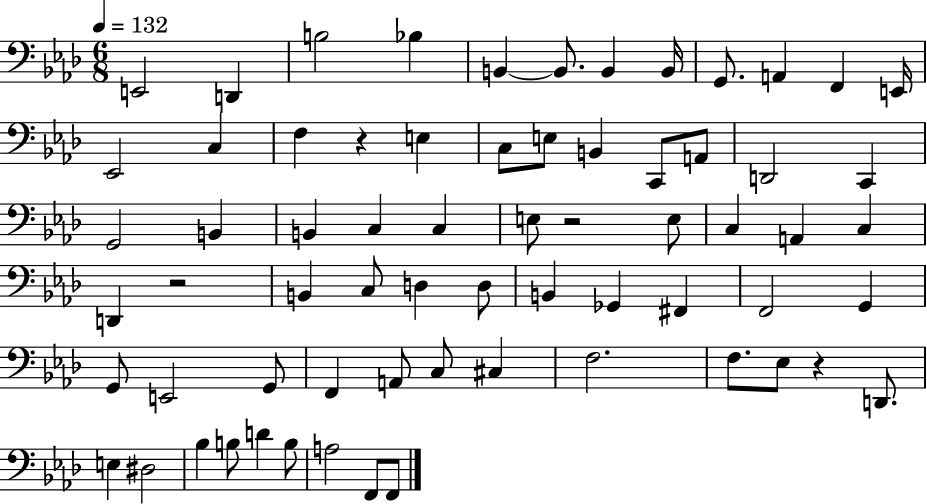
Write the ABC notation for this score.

X:1
T:
M:6/8
L:1/8
Q:1/4=132
K:Ab clef=bass
=E,,4 =D,,2 | =B,4 _B,2 | =B,,2- =B,,3/2 =B,,2 =B,,/2 | G,,3/2 =A,,2 F,,2 =E,,/2 |
E,,4 C,2 | F,2 z2 =E,2 | C, =E, =B,,2 C,, =A,, | =D,,4 C,,2 |
G,,4 =B,,2 | =B,,2 C,2 C,2 | =E, z4 =E, | C,2 =A,,2 C,2 |
=D,,2 z4 | =B,,2 C, =D,2 =D, | =B,,2 _G,,2 ^F,,2 | F,,4 G,,2 |
G,, =E,,4 G,, | F,,2 =A,, C, ^C,2 | F,6 | F,3/2 E, z2 =D,,3/2 |
=E,2 ^D,4 | B,2 =B, =D2 =B, | =A,4 F,, F,, |]